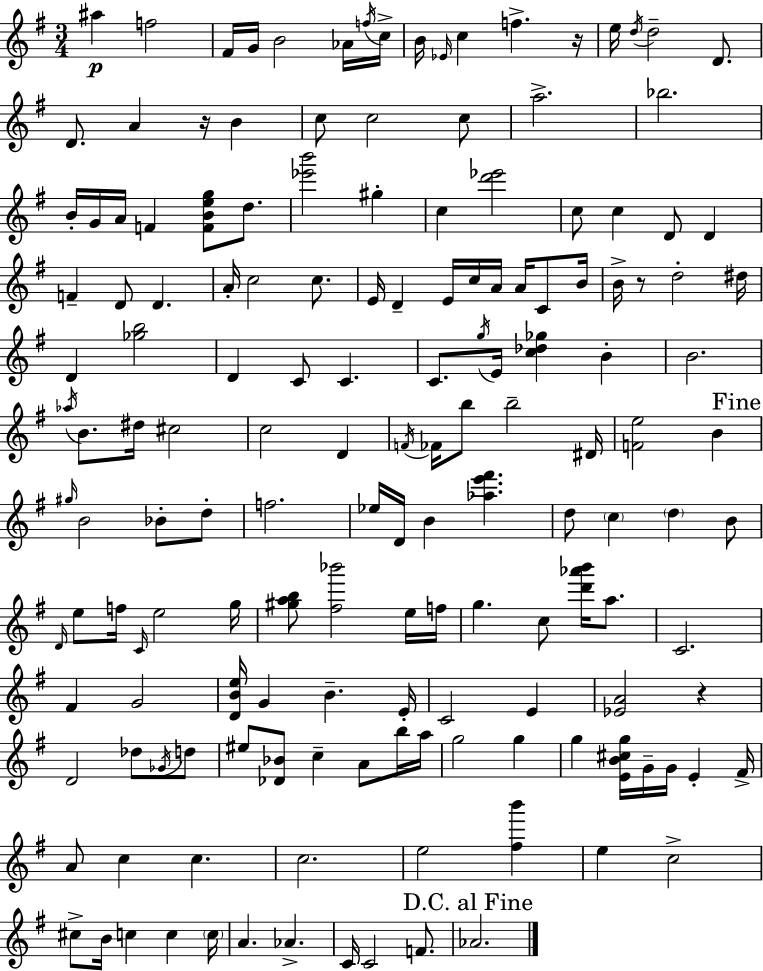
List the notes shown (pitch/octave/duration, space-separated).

A#5/q F5/h F#4/s G4/s B4/h Ab4/s {F5/s} C5/s B4/s {Eb4/s} C5/q F5/q. R/s E5/s {D5/s} D5/h D4/e. D4/e. A4/q R/s B4/q C5/e C5/h C5/e A5/h. Bb5/h. B4/s G4/s A4/s F4/q [F4,B4,E5,G5]/e D5/e. [Eb6,B6]/h G#5/q C5/q [D6,Eb6]/h C5/e C5/q D4/e D4/q F4/q D4/e D4/q. A4/s C5/h C5/e. E4/s D4/q E4/s C5/s A4/s A4/s C4/e B4/s B4/s R/e D5/h D#5/s D4/q [Gb5,B5]/h D4/q C4/e C4/q. C4/e. {G5/s} E4/s [C5,Db5,Gb5]/q B4/q B4/h. {Ab5/s} B4/e. D#5/s C#5/h C5/h D4/q {F4/s} Fb4/s B5/e B5/h D#4/s [F4,E5]/h B4/q {G#5/s} B4/h Bb4/e D5/e F5/h. Eb5/s D4/s B4/q [Ab5,E6,F#6]/q. D5/e C5/q D5/q B4/e {D4/s} E5/e F5/s {C4/s} E5/h G5/s [G#5,A5,B5]/e [F#5,Bb6]/h E5/s F5/s G5/q. C5/e [D6,Ab6,B6]/s A5/e. C4/h. F#4/q G4/h [D4,B4,E5]/s G4/q B4/q. E4/s C4/h E4/q [Eb4,A4]/h R/q D4/h Db5/e {Gb4/s} D5/e E#5/e [Db4,Bb4]/e C5/q A4/e B5/s A5/s G5/h G5/q G5/q [E4,B4,C#5,G5]/s G4/s G4/s E4/q F#4/s A4/e C5/q C5/q. C5/h. E5/h [F#5,B6]/q E5/q C5/h C#5/e B4/s C5/q C5/q C5/s A4/q. Ab4/q. C4/s C4/h F4/e. Ab4/h.